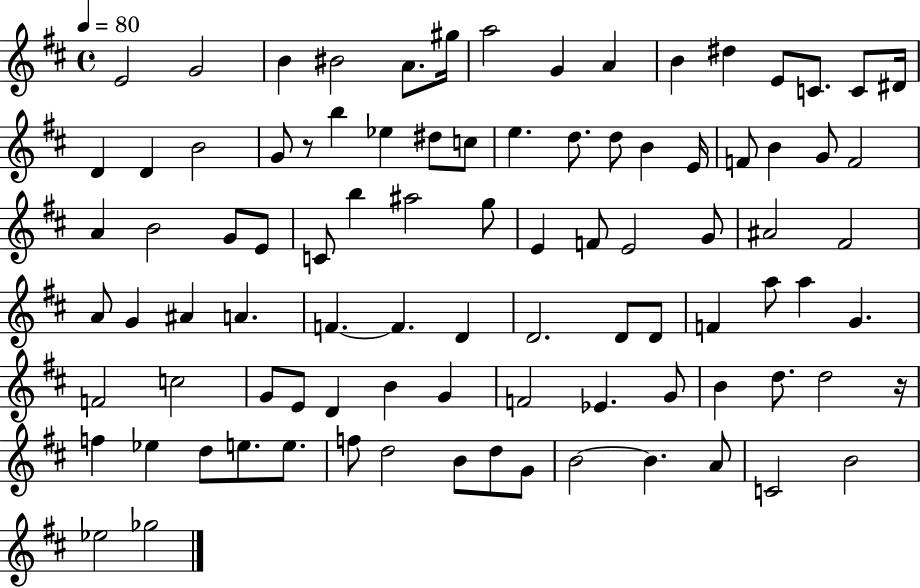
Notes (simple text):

E4/h G4/h B4/q B#4/h A4/e. G#5/s A5/h G4/q A4/q B4/q D#5/q E4/e C4/e. C4/e D#4/s D4/q D4/q B4/h G4/e R/e B5/q Eb5/q D#5/e C5/e E5/q. D5/e. D5/e B4/q E4/s F4/e B4/q G4/e F4/h A4/q B4/h G4/e E4/e C4/e B5/q A#5/h G5/e E4/q F4/e E4/h G4/e A#4/h F#4/h A4/e G4/q A#4/q A4/q. F4/q. F4/q. D4/q D4/h. D4/e D4/e F4/q A5/e A5/q G4/q. F4/h C5/h G4/e E4/e D4/q B4/q G4/q F4/h Eb4/q. G4/e B4/q D5/e. D5/h R/s F5/q Eb5/q D5/e E5/e. E5/e. F5/e D5/h B4/e D5/e G4/e B4/h B4/q. A4/e C4/h B4/h Eb5/h Gb5/h